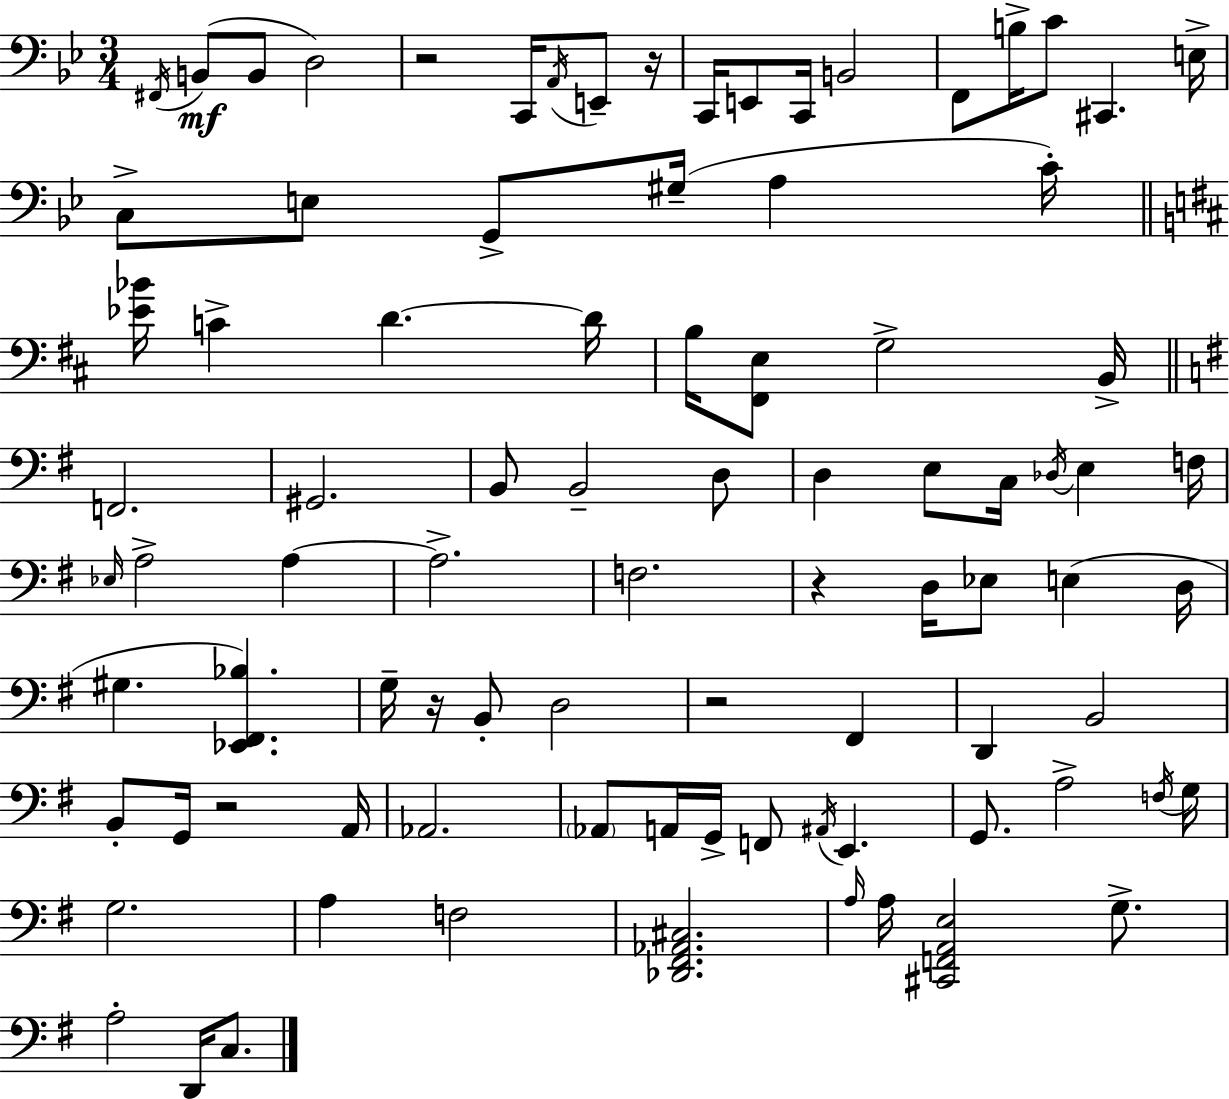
{
  \clef bass
  \numericTimeSignature
  \time 3/4
  \key g \minor
  \acciaccatura { fis,16 }(\mf b,8 b,8 d2) | r2 c,16 \acciaccatura { a,16 } e,8-- r16 | c,16 e,8 c,16 b,2 | f,8 b16-> c'8 cis,4. e16-> | \break c8-> e8 g,8-> gis16--( a4 c'16-.) | \bar "||" \break \key d \major <ees' bes'>16 c'4-> d'4.~ d'16 | b16 <fis, e>8 g2-> b,16-> | \bar "||" \break \key e \minor f,2. | gis,2. | b,8 b,2-- d8 | d4 e8 c16 \acciaccatura { des16 } e4 f16 | \break \grace { ees16 } a2-> a4~ | a2.-> | f2. | r4 d16 ees8 e4( d16 | \break gis4. <ees, fis, bes>4.) | g16-- r16 b,8-. d2 | r2 fis,4 | d,4 b,2 | \break b,8-. g,16 r2 a,16 | aes,2. | \parenthesize aes,8 a,16 g,16-> f,8 \acciaccatura { ais,16 } e,4. | g,8. a2-> \acciaccatura { f16 } g16 | \break g2. | a4 f2 | <des, fis, aes, cis>2. | \grace { a16 } a16 <cis, f, a, e>2 g8.-> | \break a2-. d,16 c8. | \bar "|."
}